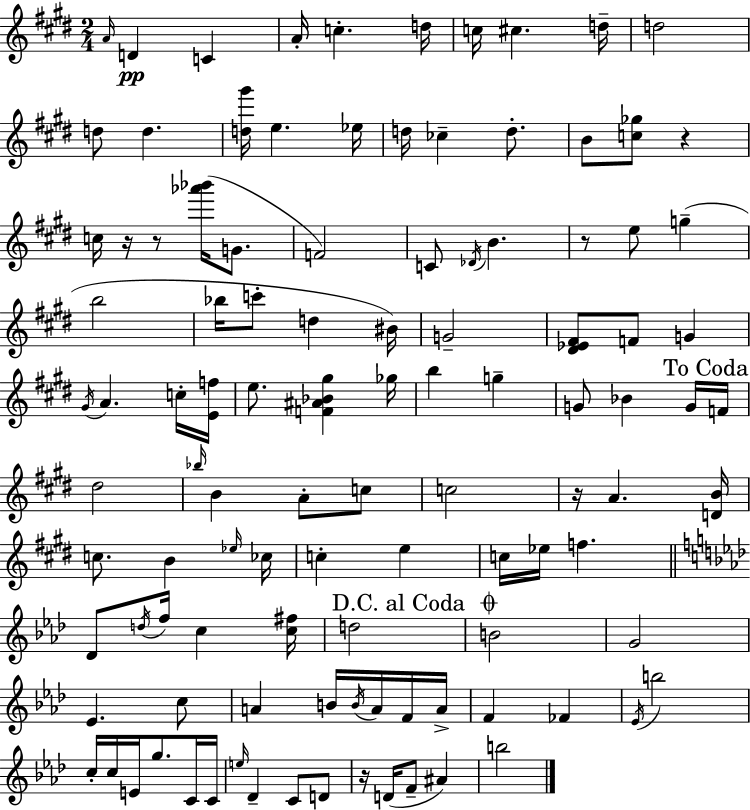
{
  \clef treble
  \numericTimeSignature
  \time 2/4
  \key e \major
  \grace { a'16 }\pp d'4 c'4 | a'16-. c''4.-. d''16 | c''16 cis''4. d''16-- | d''2 | \break d''8 d''4. | <d'' gis'''>16 e''4. ees''16 | d''16 ces''4-- d''8.-. | b'8 <c'' ges''>8 r4 | \break c''16 r16 r8 <aes''' bes'''>16( g'8. | f'2) | c'8 \acciaccatura { des'16 } b'4. | r8 e''8 g''4--( | \break b''2 | bes''16 c'''8-. d''4 bis'16) | g'2-- | <dis' ees' fis'>8 f'8 g'4 | \break \acciaccatura { gis'16 } a'4. c''16-. <e' f''>16 | e''8. <f' ais' bes' gis''>4 ges''16 | b''4 g''4-- | g'8 bes'4 g'16 f'16 | \break \once \override Score.RehearsalMark.break-visibility = #begin-of-line-invisible \once \override Score.RehearsalMark.self-alignment-X = #RIGHT \mark "To Coda" dis''2 | \grace { bes''16 } b'4 a'8-. c''8 | c''2 | r16 a'4. <d' b'>16 | \break c''8. b'4 \grace { ees''16 } ces''16 | c''4-. e''4 | c''16 ees''16 f''4. | \bar "||" \break \key aes \major des'8 \acciaccatura { d''16 } f''16 c''4 <c'' fis''>16 | d''2 | \once \override Score.RehearsalMark.break-visibility = #begin-of-line-invisible \once \override Score.RehearsalMark.self-alignment-X = #RIGHT \mark "D.C. al Coda" <>^\markup { \musicglyph "scripts.coda" } b'2 | g'2 | \break ees'4. c''8 | a'4 b'16 \acciaccatura { b'16 } a'16 f'16 a'16-> | f'4 fes'4 | \acciaccatura { ees'16 } b''2 | \break c''16-. c''16 e'16 g''8. c'16 c'16 | \grace { e''16 } des'4-- c'8 d'8 | r16 d'16( f'8-- ais'4) | b''2 | \break \bar "|."
}